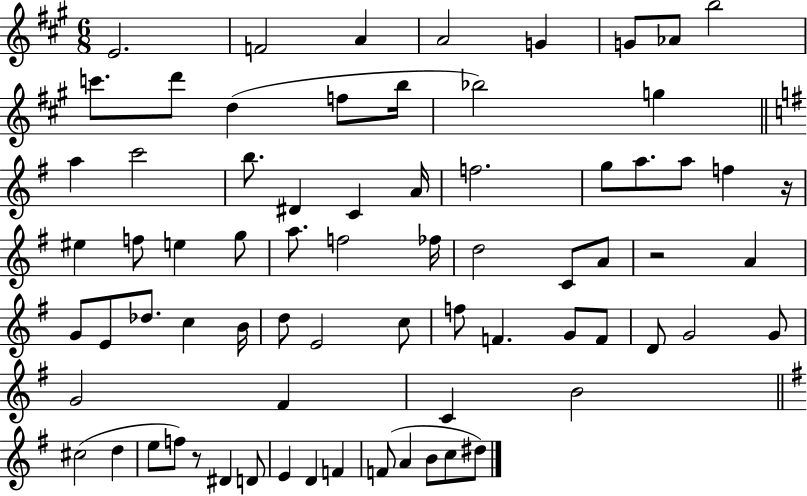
E4/h. F4/h A4/q A4/h G4/q G4/e Ab4/e B5/h C6/e. D6/e D5/q F5/e B5/s Bb5/h G5/q A5/q C6/h B5/e. D#4/q C4/q A4/s F5/h. G5/e A5/e. A5/e F5/q R/s E#5/q F5/e E5/q G5/e A5/e. F5/h Fb5/s D5/h C4/e A4/e R/h A4/q G4/e E4/e Db5/e. C5/q B4/s D5/e E4/h C5/e F5/e F4/q. G4/e F4/e D4/e G4/h G4/e G4/h F#4/q C4/q B4/h C#5/h D5/q E5/e F5/e R/e D#4/q D4/e E4/q D4/q F4/q F4/e A4/q B4/e C5/e D#5/e